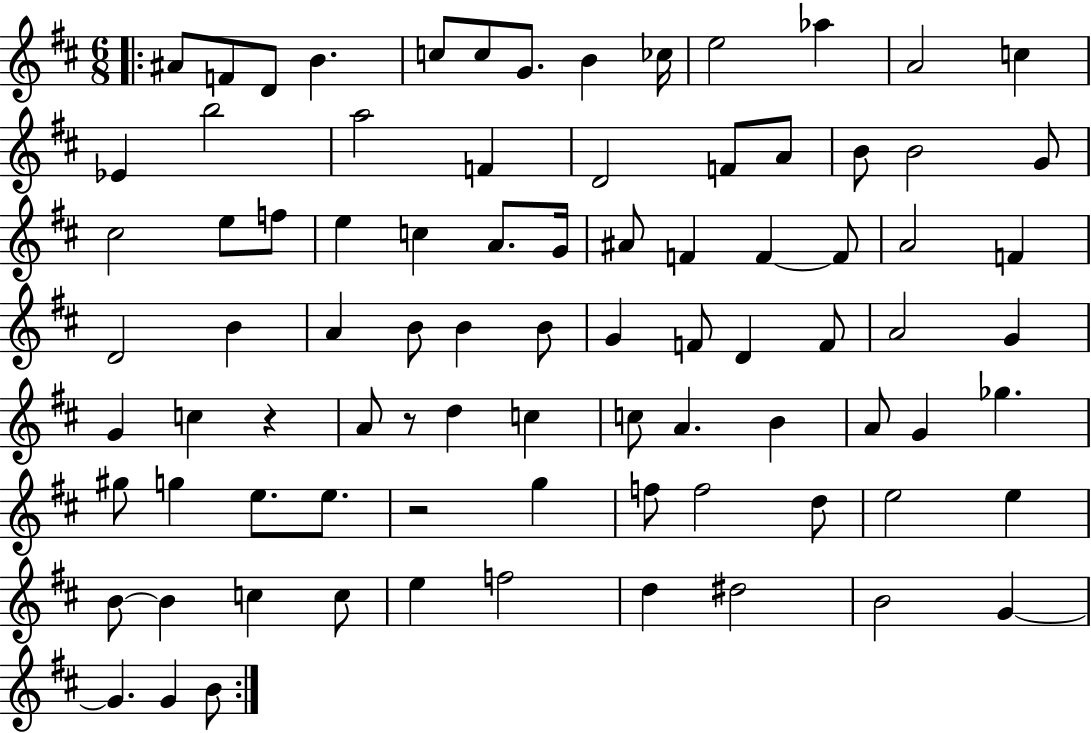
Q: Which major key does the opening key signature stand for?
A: D major